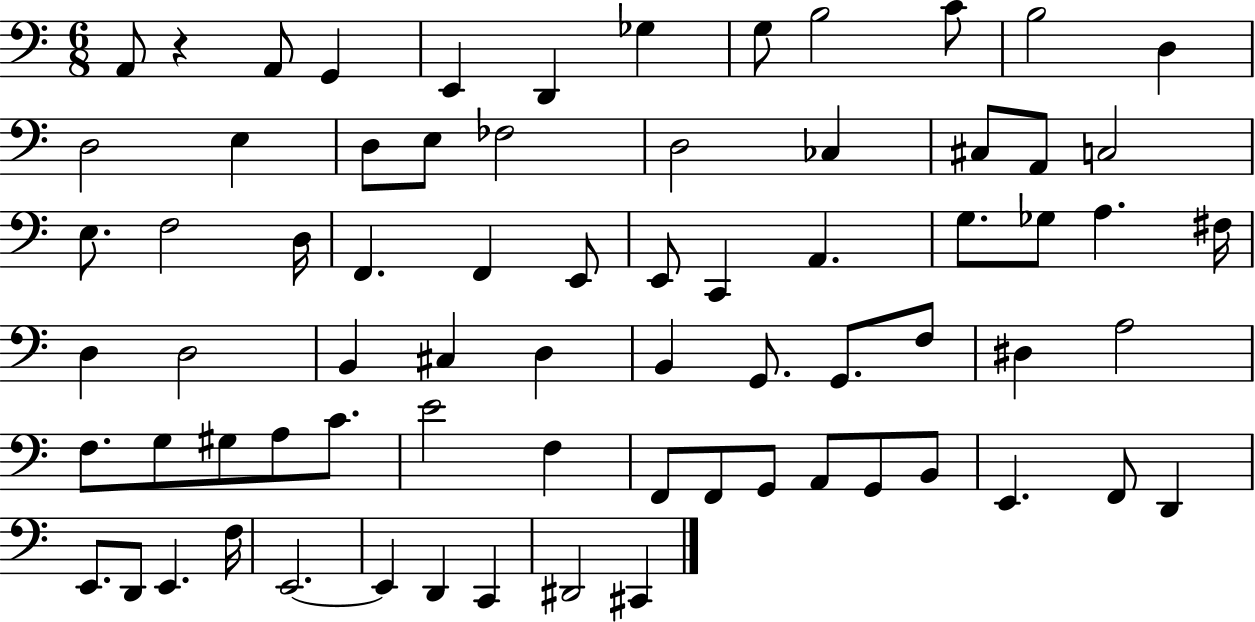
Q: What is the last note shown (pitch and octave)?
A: C#2